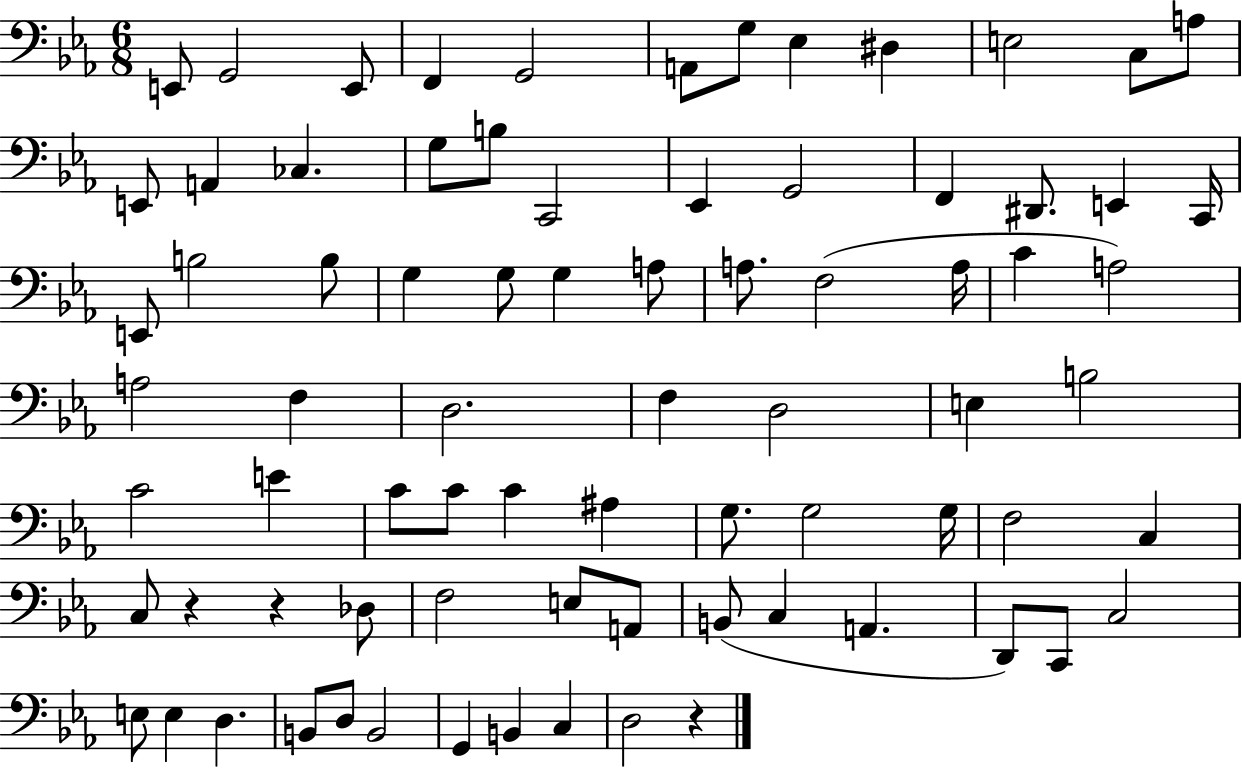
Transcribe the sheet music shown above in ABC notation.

X:1
T:
M:6/8
L:1/8
K:Eb clef=bass
=E,, G,,4 =E,, | F,,2 G,,4 | =A,, G, E,2 ^D,2 | =E,4 C, =A, |
=E,, =A,,2 _C,3 | G, =B, C,,4 | E,,2 G,,4 | F,,2 ^D,,3/2 =E,,2 C,,/2 |
=E,, =B,4 =B, | G,2 G, G,2 =A, | =A,3/2 (F,4 =A,/2 | C2 =A,4) |
=A,4 F,2 | D,6 | F,2 D,4 | =E,2 =B,4 |
C4 =E2 | C C C2 ^A,2 | G,3/2 G,4 G,/2 | F,4 C,2 |
C, z2 z2 _D, | F,4 =E, =A,, | (=B,, C,2 =A,,3 | D,,) C,, C,4 |
=E, =E,2 D,3 | =B,, D, =B,,4 | G,,2 =B,,2 C,2 | D,4 z2 |]